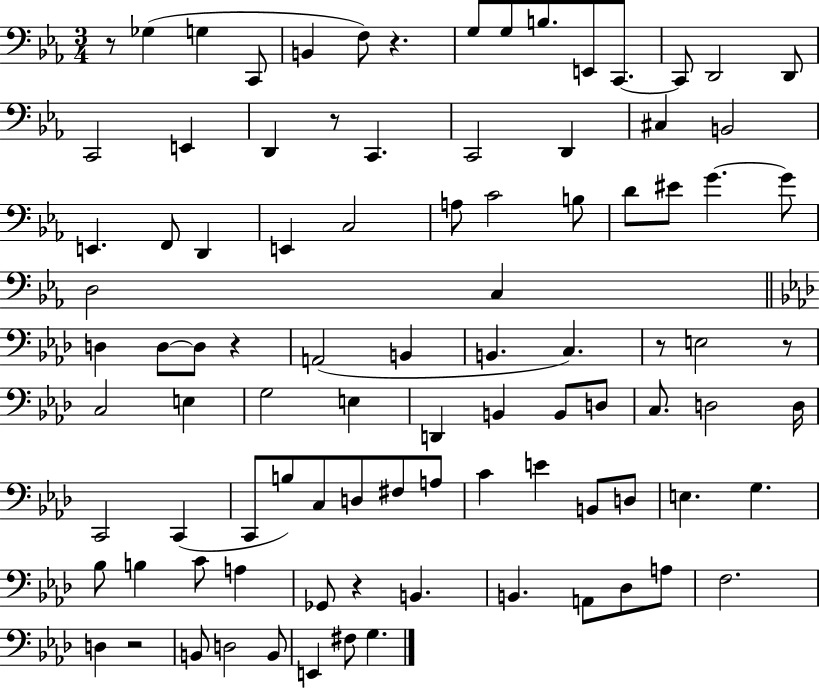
{
  \clef bass
  \numericTimeSignature
  \time 3/4
  \key ees \major
  r8 ges4( g4 c,8 | b,4 f8) r4. | g8 g8 b8. e,8 c,8.~ | c,8 d,2 d,8 | \break c,2 e,4 | d,4 r8 c,4. | c,2 d,4 | cis4 b,2 | \break e,4. f,8 d,4 | e,4 c2 | a8 c'2 b8 | d'8 eis'8 g'4.~ g'8 | \break d2 c4 | \bar "||" \break \key aes \major d4 d8~ d8 r4 | a,2( b,4 | b,4. c4.) | r8 e2 r8 | \break c2 e4 | g2 e4 | d,4 b,4 b,8 d8 | c8. d2 d16 | \break c,2 c,4( | c,8 b8) c8 d8 fis8 a8 | c'4 e'4 b,8 d8 | e4. g4. | \break bes8 b4 c'8 a4 | ges,8 r4 b,4. | b,4. a,8 des8 a8 | f2. | \break d4 r2 | b,8 d2 b,8 | e,4 fis8 g4. | \bar "|."
}